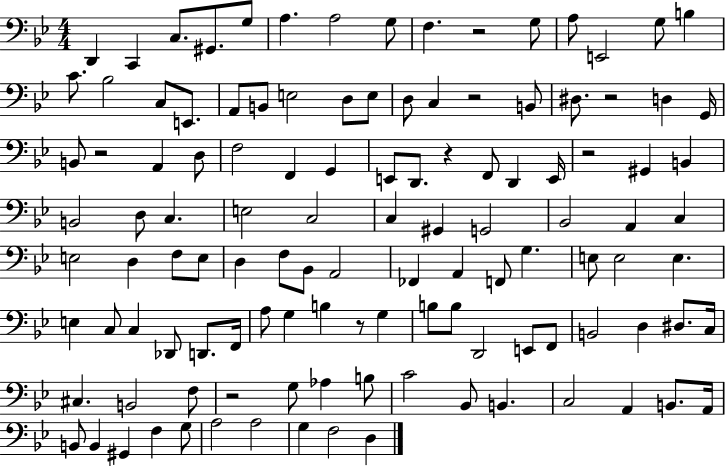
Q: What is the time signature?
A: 4/4